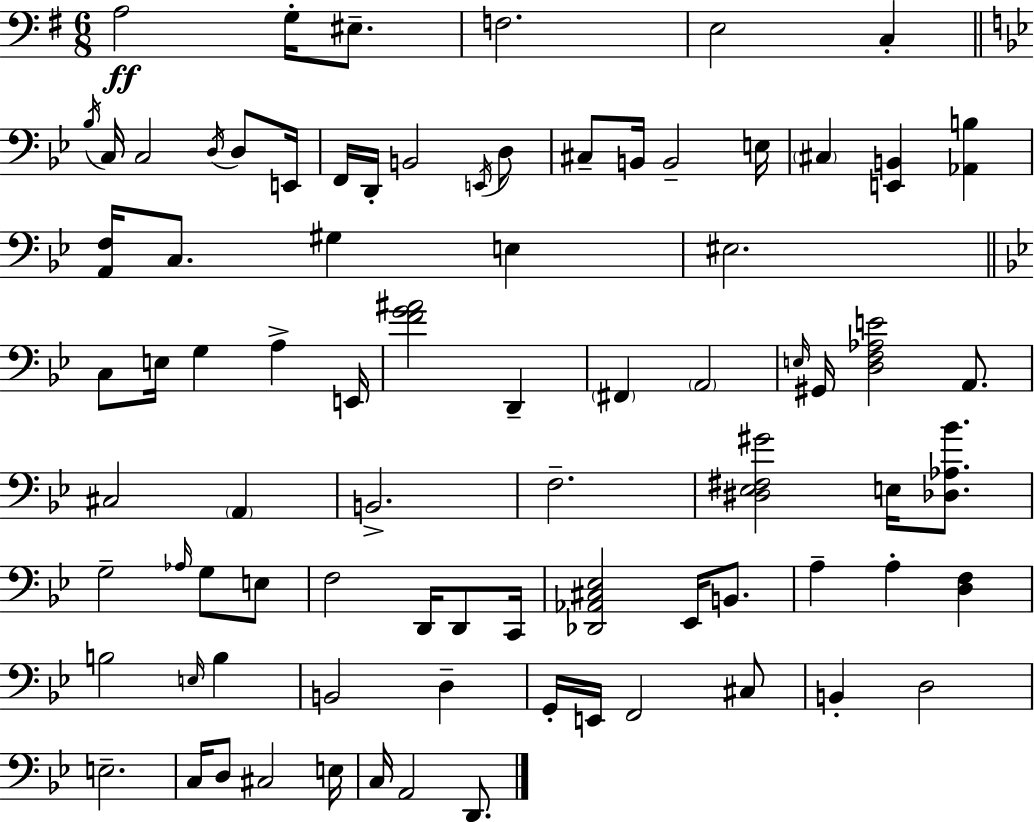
A3/h G3/s E#3/e. F3/h. E3/h C3/q {Bb3/s} C3/s C3/h {D3/s} D3/e E2/s F2/s D2/s B2/h {E2/s} D3/e C#3/e B2/s B2/h E3/s C#3/q [E2,B2]/q [Ab2,B3]/q [A2,F3]/s C3/e. G#3/q E3/q E#3/h. C3/e E3/s G3/q A3/q E2/s [F4,G4,A#4]/h D2/q F#2/q A2/h {E3/s} G#2/s [D3,F3,Ab3,E4]/h A2/e. C#3/h A2/q B2/h. F3/h. [D#3,Eb3,F#3,G#4]/h E3/s [Db3,Ab3,Bb4]/e. G3/h {Ab3/s} G3/e E3/e F3/h D2/s D2/e C2/s [Db2,Ab2,C#3,Eb3]/h Eb2/s B2/e. A3/q A3/q [D3,F3]/q B3/h {E3/s} B3/q B2/h D3/q G2/s E2/s F2/h C#3/e B2/q D3/h E3/h. C3/s D3/e C#3/h E3/s C3/s A2/h D2/e.